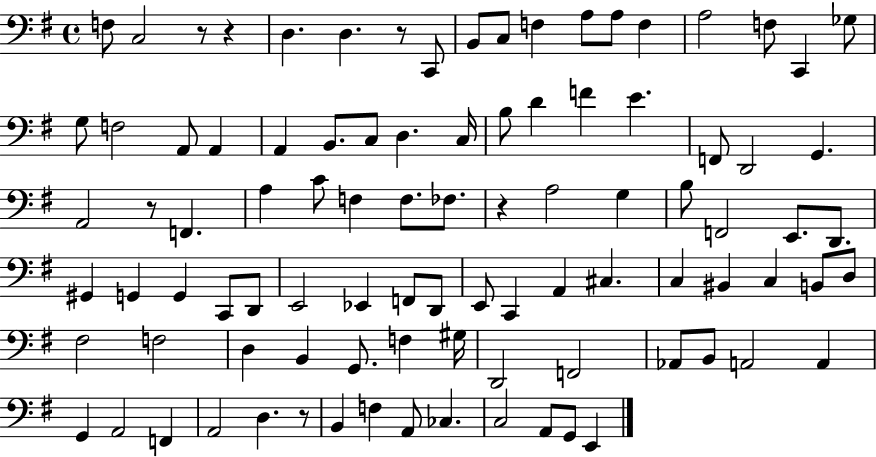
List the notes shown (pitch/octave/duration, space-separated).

F3/e C3/h R/e R/q D3/q. D3/q. R/e C2/e B2/e C3/e F3/q A3/e A3/e F3/q A3/h F3/e C2/q Gb3/e G3/e F3/h A2/e A2/q A2/q B2/e. C3/e D3/q. C3/s B3/e D4/q F4/q E4/q. F2/e D2/h G2/q. A2/h R/e F2/q. A3/q C4/e F3/q F3/e. Fb3/e. R/q A3/h G3/q B3/e F2/h E2/e. D2/e. G#2/q G2/q G2/q C2/e D2/e E2/h Eb2/q F2/e D2/e E2/e C2/q A2/q C#3/q. C3/q B#2/q C3/q B2/e D3/e F#3/h F3/h D3/q B2/q G2/e. F3/q G#3/s D2/h F2/h Ab2/e B2/e A2/h A2/q G2/q A2/h F2/q A2/h D3/q. R/e B2/q F3/q A2/e Cb3/q. C3/h A2/e G2/e E2/q